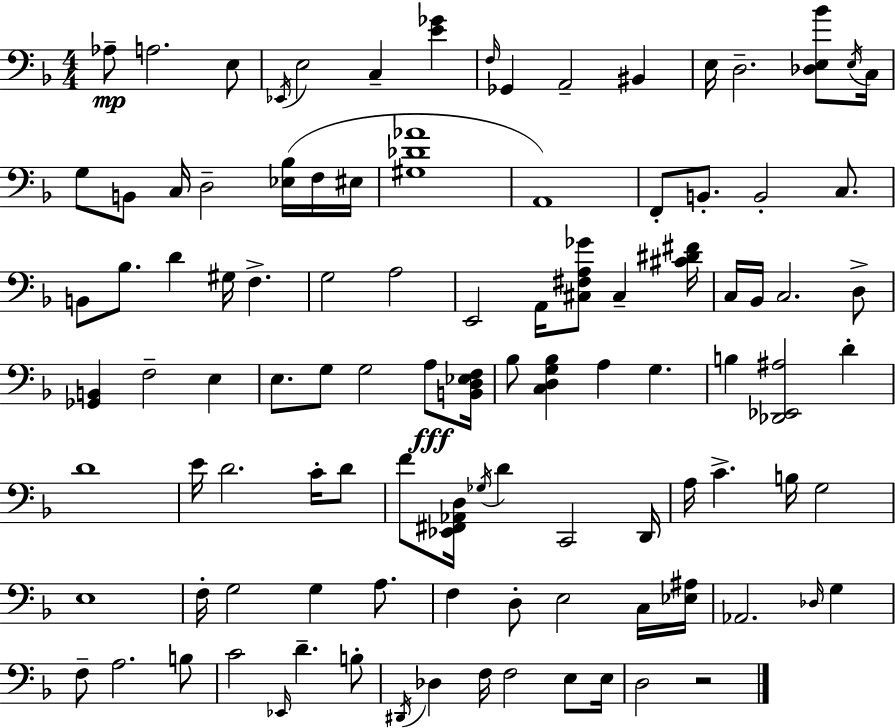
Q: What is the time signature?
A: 4/4